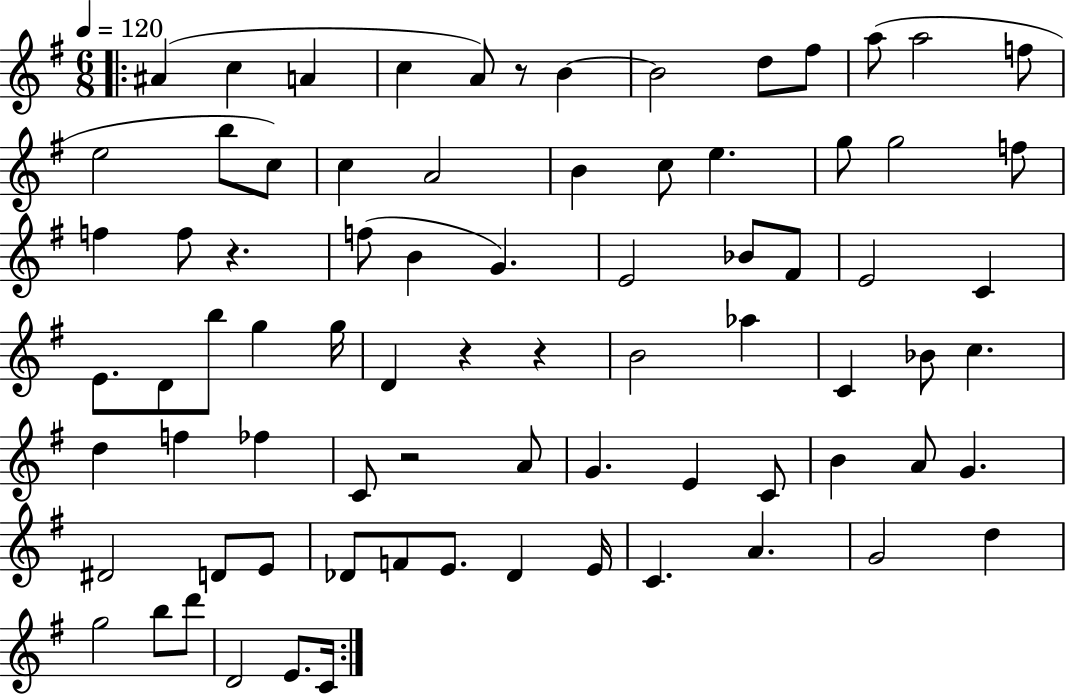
A#4/q C5/q A4/q C5/q A4/e R/e B4/q B4/h D5/e F#5/e A5/e A5/h F5/e E5/h B5/e C5/e C5/q A4/h B4/q C5/e E5/q. G5/e G5/h F5/e F5/q F5/e R/q. F5/e B4/q G4/q. E4/h Bb4/e F#4/e E4/h C4/q E4/e. D4/e B5/e G5/q G5/s D4/q R/q R/q B4/h Ab5/q C4/q Bb4/e C5/q. D5/q F5/q Fb5/q C4/e R/h A4/e G4/q. E4/q C4/e B4/q A4/e G4/q. D#4/h D4/e E4/e Db4/e F4/e E4/e. Db4/q E4/s C4/q. A4/q. G4/h D5/q G5/h B5/e D6/e D4/h E4/e. C4/s